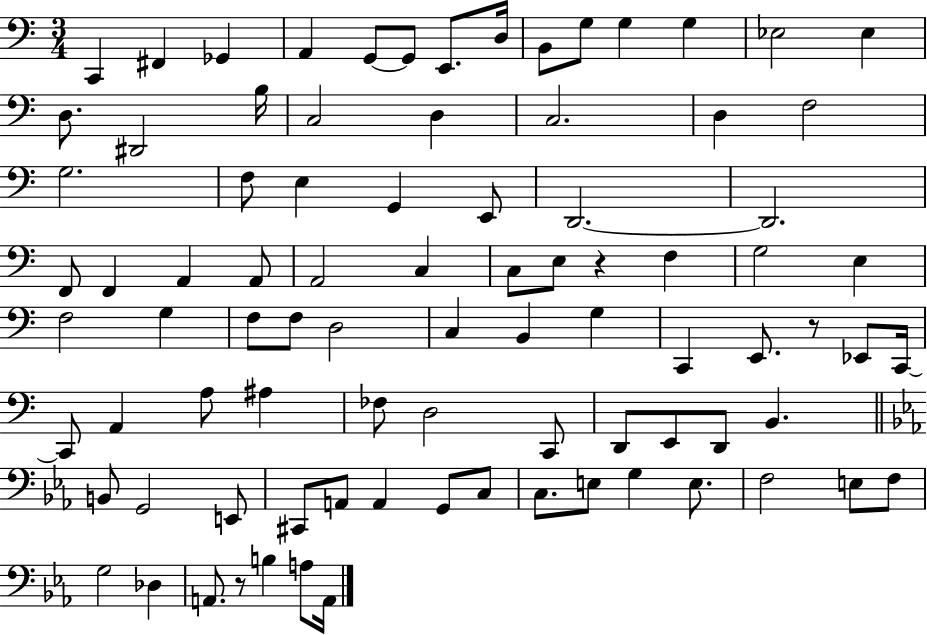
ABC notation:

X:1
T:
M:3/4
L:1/8
K:C clef=bass
C,,2 ^F,,2 _G,,2 | A,,2 G,,- G,, E,,3/2 D,/2 | B,, G, G,2 G,2 | _E,4 _E,2 |
D,3/2 ^D,,4 B,/2 | C,4 D,2 | C,6 | D,2 F,4 |
G,6 | F, E,2 G,,2 E,, | D,,6- | D,,6 |
F,, F,,2 A,,2 A,, | A,,4 C,2 | C, E, z2 F,2 | G,4 E,2 |
F,4 G,2 | F, F, D,4 | C,2 B,,2 G,2 | C,,2 E,,3/2 z _E,, C,,/2- |
C,, A,,2 A, ^A,2 | _F, D,4 C,, | D,, E,, D,, B,,3 ||
K:Eb clef=bass
=B,, G,,4 =E,, | ^C,, =A,, =A,,2 G,, =C, | C,3/2 =E, G,2 =E,3/2 | F,4 =E, F, |
G,4 _D,2 | =A,,3/2 z =B,2 =A, =A,,/2 |]